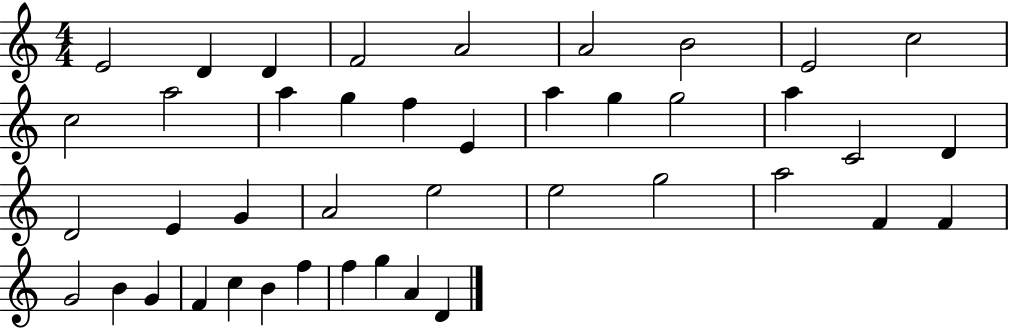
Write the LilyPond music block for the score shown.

{
  \clef treble
  \numericTimeSignature
  \time 4/4
  \key c \major
  e'2 d'4 d'4 | f'2 a'2 | a'2 b'2 | e'2 c''2 | \break c''2 a''2 | a''4 g''4 f''4 e'4 | a''4 g''4 g''2 | a''4 c'2 d'4 | \break d'2 e'4 g'4 | a'2 e''2 | e''2 g''2 | a''2 f'4 f'4 | \break g'2 b'4 g'4 | f'4 c''4 b'4 f''4 | f''4 g''4 a'4 d'4 | \bar "|."
}